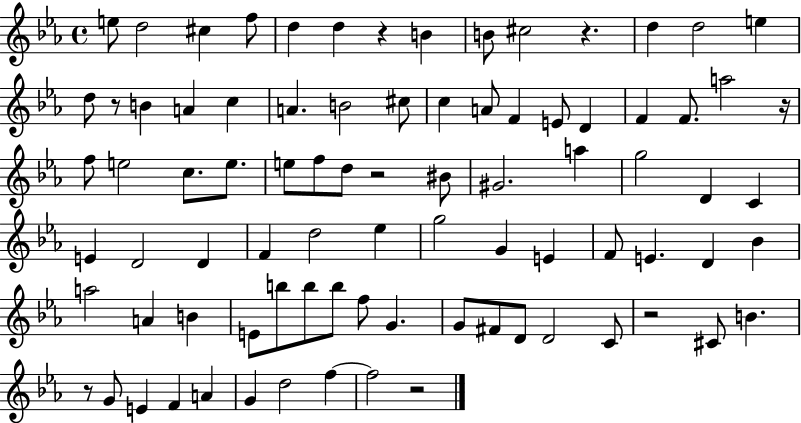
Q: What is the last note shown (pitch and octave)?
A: F5